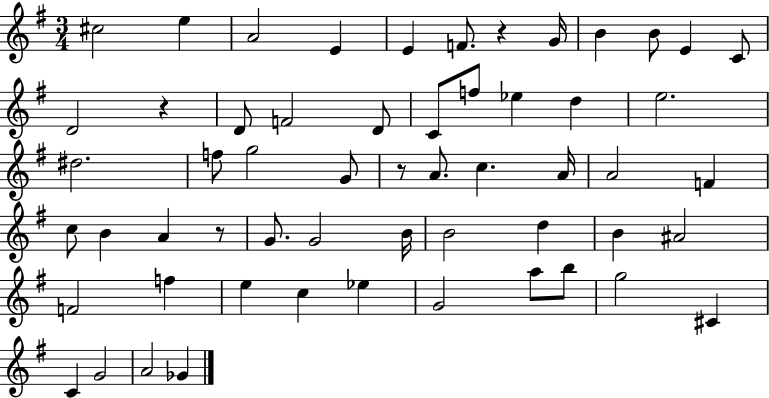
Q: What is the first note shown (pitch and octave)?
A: C#5